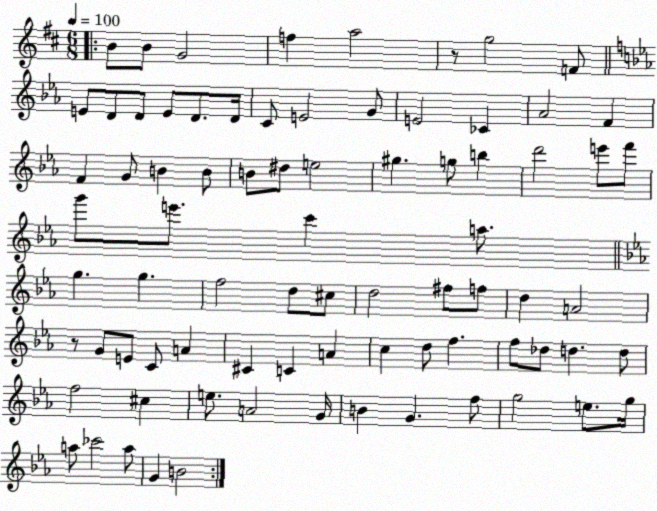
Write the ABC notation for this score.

X:1
T:
M:6/8
L:1/8
Q:1/4=100
K:D
|: B B G4 | =f2 a4 | z g4 =F ||
K:Cm
=E D D =E D3/2 D/2 | C =E4 G | =E4 _C2 | A4 F2 |
F2 G =B2 =B | =B ^d =e4 | ^g3 =g =b2 | d'4 =e' f' |
g' =e'3/2 c'2 =a3/2 ||
K:Cm
g3 g3 | f4 d ^c | d4 ^f =f | d2 =A4 |
z G =E C =A2 | ^C2 =C2 =A2 | c2 d f3 | f _d =d3 =d |
f4 ^c2 | =e3/2 =A4 G/2 | =B2 G3 f | g4 =e3/2 g/2 |
=a _c'4 =a | G2 =B4 :|